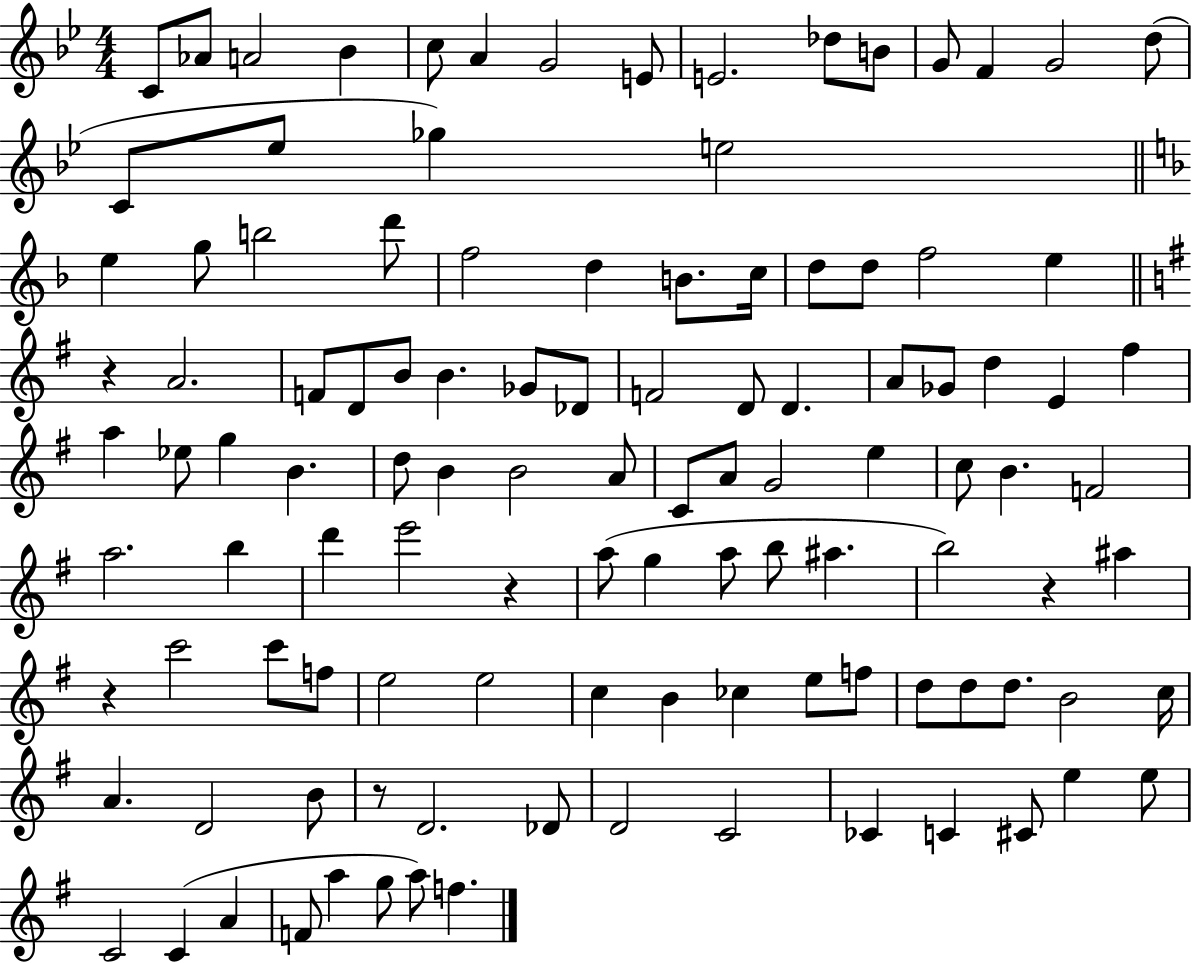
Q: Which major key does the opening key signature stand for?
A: Bb major